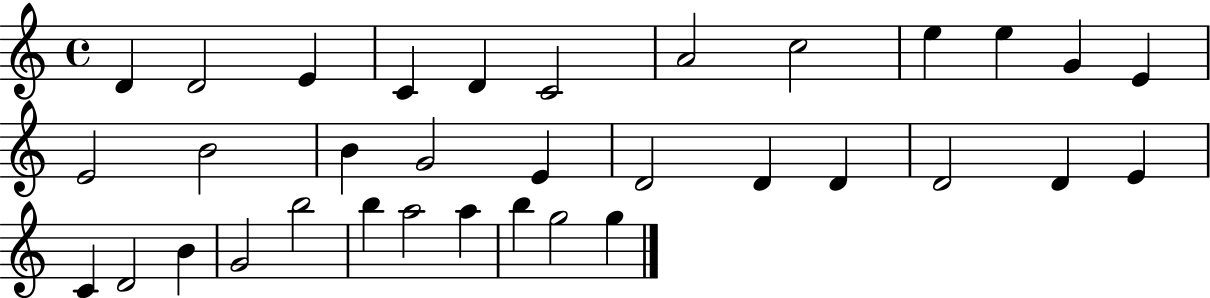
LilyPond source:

{
  \clef treble
  \time 4/4
  \defaultTimeSignature
  \key c \major
  d'4 d'2 e'4 | c'4 d'4 c'2 | a'2 c''2 | e''4 e''4 g'4 e'4 | \break e'2 b'2 | b'4 g'2 e'4 | d'2 d'4 d'4 | d'2 d'4 e'4 | \break c'4 d'2 b'4 | g'2 b''2 | b''4 a''2 a''4 | b''4 g''2 g''4 | \break \bar "|."
}